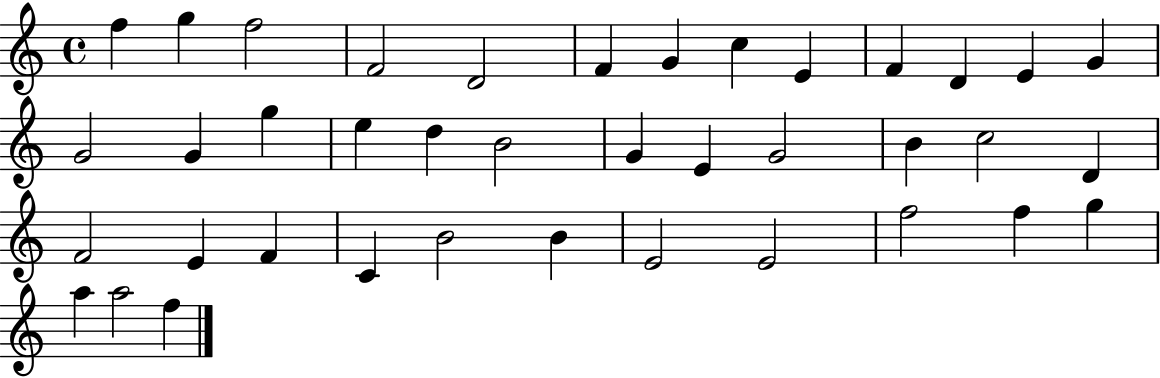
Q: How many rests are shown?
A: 0